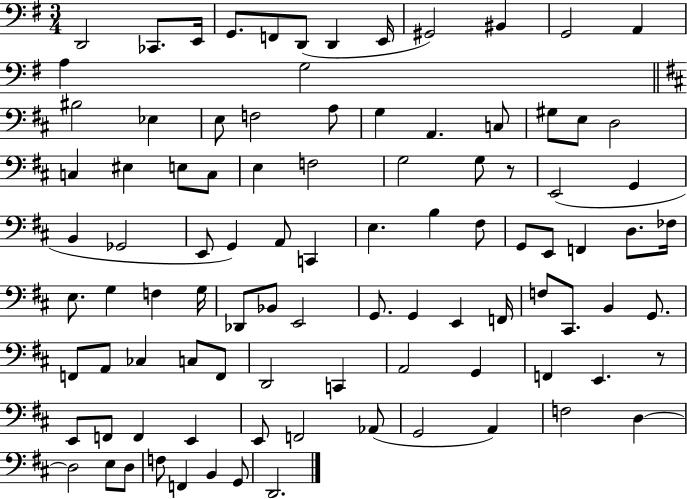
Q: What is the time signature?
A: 3/4